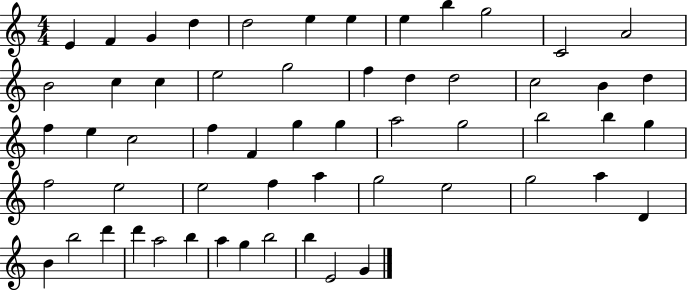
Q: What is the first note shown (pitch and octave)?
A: E4